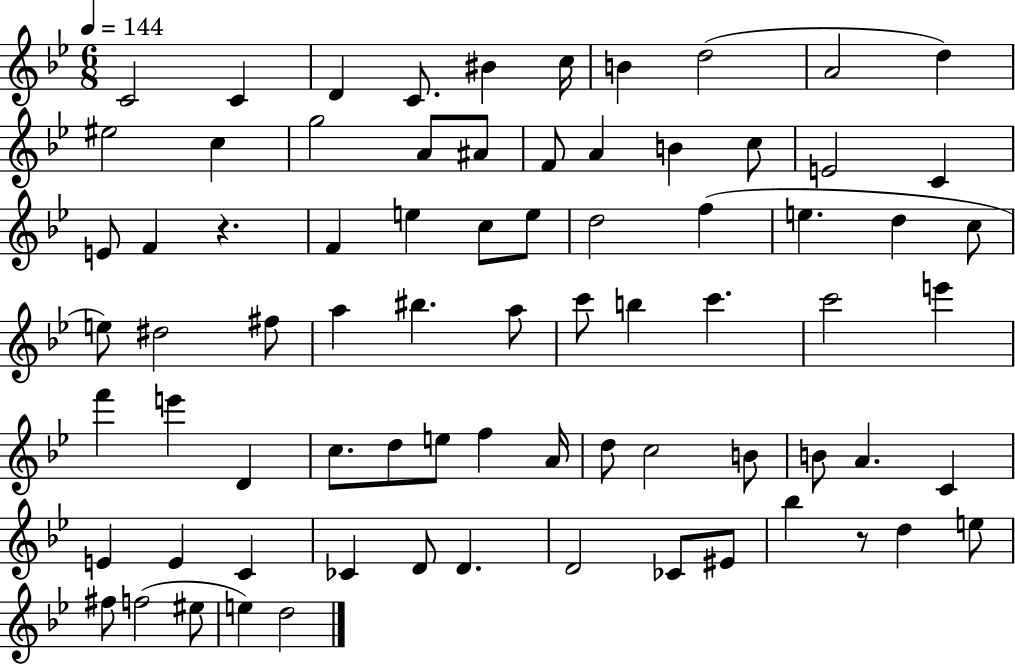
C4/h C4/q D4/q C4/e. B#4/q C5/s B4/q D5/h A4/h D5/q E#5/h C5/q G5/h A4/e A#4/e F4/e A4/q B4/q C5/e E4/h C4/q E4/e F4/q R/q. F4/q E5/q C5/e E5/e D5/h F5/q E5/q. D5/q C5/e E5/e D#5/h F#5/e A5/q B#5/q. A5/e C6/e B5/q C6/q. C6/h E6/q F6/q E6/q D4/q C5/e. D5/e E5/e F5/q A4/s D5/e C5/h B4/e B4/e A4/q. C4/q E4/q E4/q C4/q Cb4/q D4/e D4/q. D4/h Cb4/e E#4/e Bb5/q R/e D5/q E5/e F#5/e F5/h E#5/e E5/q D5/h